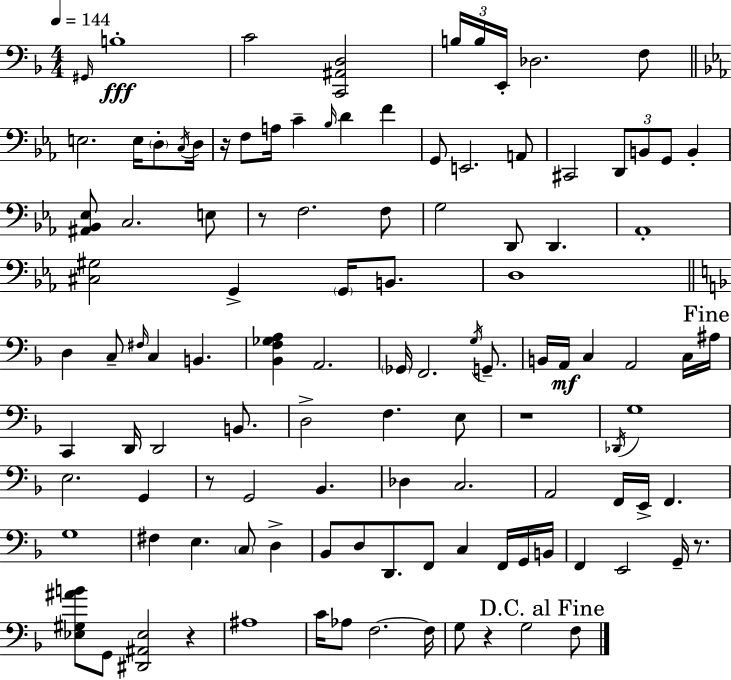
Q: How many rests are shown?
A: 7